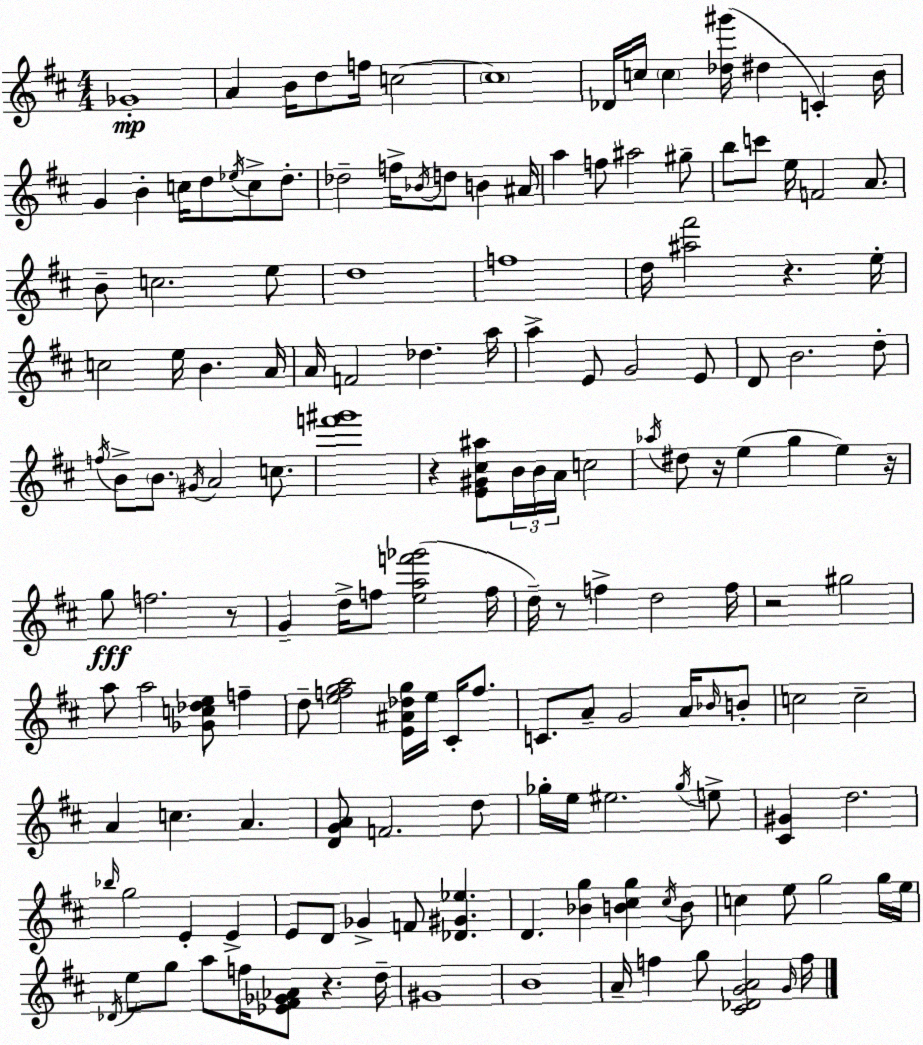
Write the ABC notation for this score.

X:1
T:
M:4/4
L:1/8
K:D
!mp!._G8 | A2 B/2 d =f/2 =c4- | =c8 | _D/2 =c/2 =c2 ([_d^g']/2 ^d2 .=C2) B/2 |
G2 .B2 =c/2 d {/_e/2} !accent!=c .d3/2 | !tenuto!_d4 !accent!=f/2 {/_B/2} =d =B2 ^A/2 | a2 =f ^a4 !tenuto!^g | b =c' e/2 =F4 A3/2 |
!tenuto!B =c6 e | d8 | =f8 | d/2 [^af']4 z3 .e/2 |
=c4 e/2 B3 A/2 | A/2 =F4 _d3 a/2 | !accent!a2 E G4 E | D B6 .d |
{/=f/2} !accent!B B3/2 {/^G/2} A4 =c3/2 | [=f'^g']8 | z2 [E^Gc^a] (3B/2 B/2 =A/2 =c4 | {/_a/2} ^d z/2 (e2 g2 e2) z/2 |
!fff!g =f6 z | !tenuto!G2 !accent!d/2 =f ([ea=f'_g']4 =f/2 | !tenuto!d/2) z !accent!=f2 d4 =f/2 | z4 ^g4 |
a a4 [_G=c_de] !tenuto!=f2 | !tenuto!d [e=fga]4 [E^A_dg]/2 e/2 .C/2 =f3/2 | =C3/2 !tenuto!A G4 A/2 {_B/2} .=B | =c4 !tenuto!=c4 |
A2 =c3 A3 | [DGA] =F6 d | ._g/2 e/2 ^e6 {/_g/2} !accent!=e | [C^G]2 d6 |
{_b/2} g4 .E2 !accent!E2 | E D !accent!_G2 =F [_D^G_e]3 | D3 [_Bg]2 [=Bcg]2 {/c/2} =B | =c2 e g4 g/2 e/2 |
{/_D/2} e g a =f/2 [_E^F_G_A] z3 !tenuto!=d/2 | ^G8 | B8 | !tenuto!A/2 =f2 g [C_DGA]4 {G/2} =f/2 |]